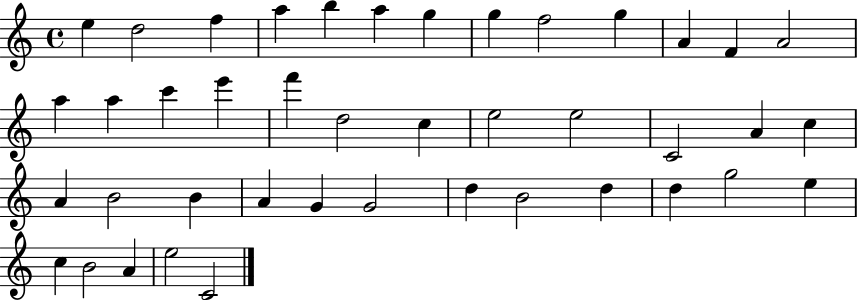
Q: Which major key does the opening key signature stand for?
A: C major